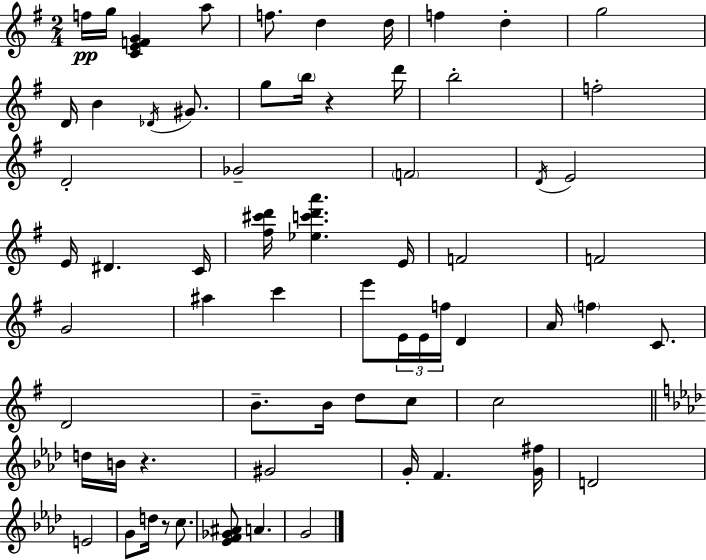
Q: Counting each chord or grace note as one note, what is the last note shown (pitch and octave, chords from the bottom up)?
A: G4